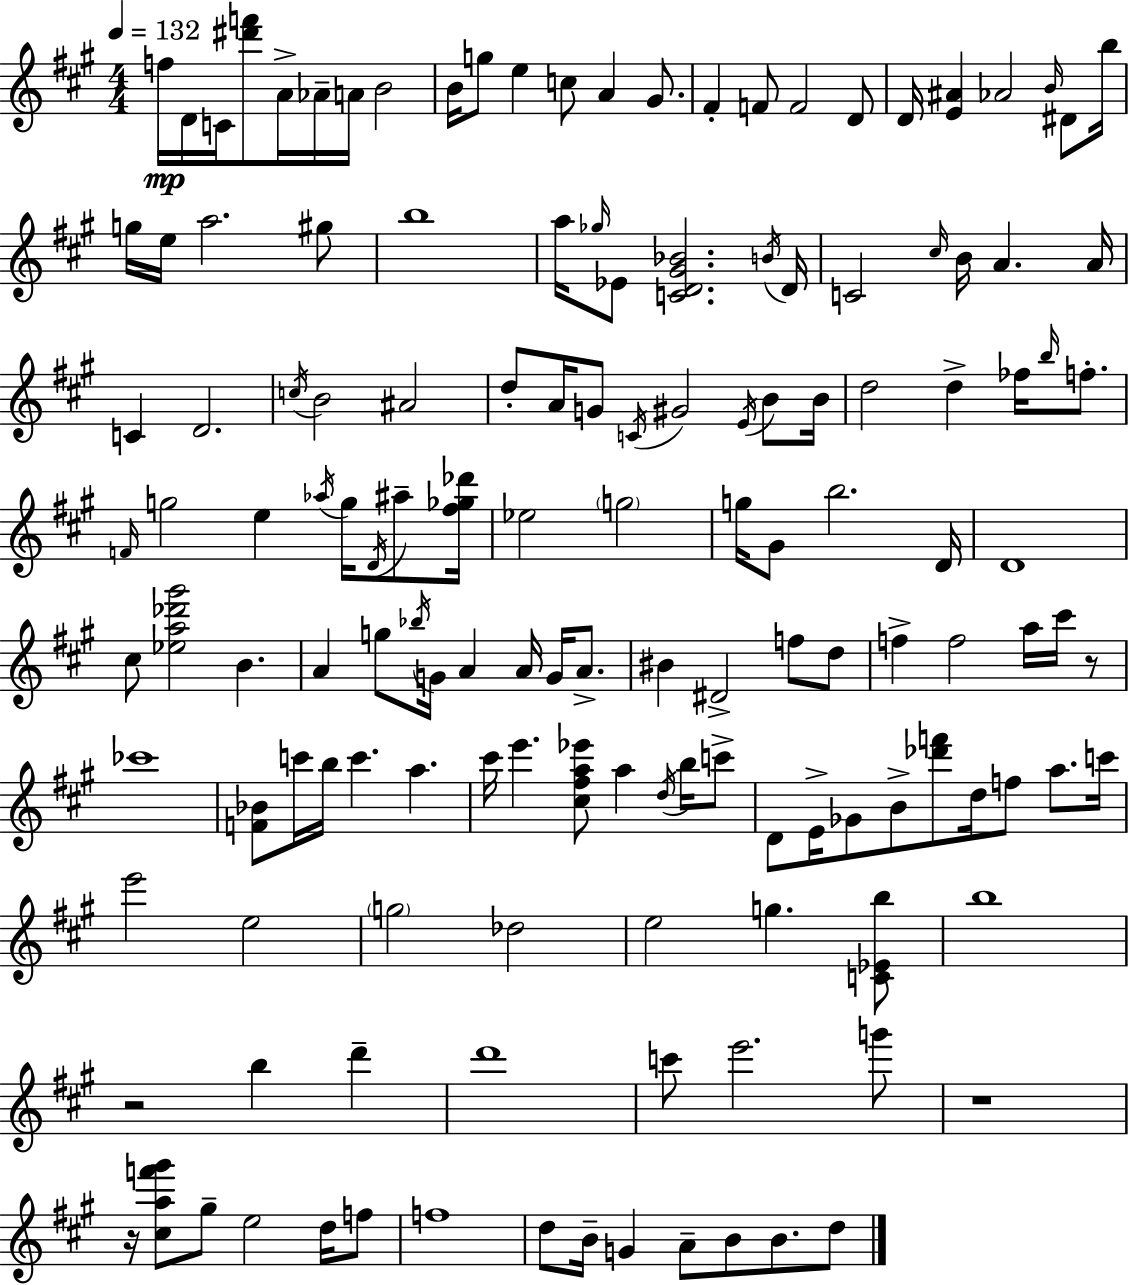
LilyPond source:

{
  \clef treble
  \numericTimeSignature
  \time 4/4
  \key a \major
  \tempo 4 = 132
  f''16\mp d'16 c'16 <dis''' f'''>8 a'16-> aes'16-- a'16 b'2 | b'16 g''8 e''4 c''8 a'4 gis'8. | fis'4-. f'8 f'2 d'8 | d'16 <e' ais'>4 aes'2 \grace { b'16 } dis'8 b''16 | \break g''16 e''16 a''2. gis''8 | b''1 | a''16 \grace { ges''16 } ees'8 <c' d' gis' bes'>2. \acciaccatura { b'16 } d'16 | c'2 \grace { cis''16 } b'16 a'4. a'16 | \break c'4 d'2. | \acciaccatura { c''16 } b'2 ais'2 | d''8-. a'16 g'8 \acciaccatura { c'16 } gis'2 \acciaccatura { e'16 } b'8 b'16 | d''2 d''4-> fes''16 \grace { b''16 } f''8.-. | \break \grace { f'16 } g''2 e''4 \acciaccatura { aes''16 } g''16 \acciaccatura { d'16 } ais''8-- <fis'' ges'' des'''>16 | ees''2 \parenthesize g''2 | g''16 gis'8 b''2. d'16 | d'1 | \break cis''8 <ees'' a'' des''' gis'''>2 b'4. | a'4 g''8 \acciaccatura { bes''16 } g'16 a'4 a'16 g'16 a'8.-> | bis'4 dis'2-> f''8 d''8 | f''4-> f''2 a''16 cis'''16 r8 | \break ces'''1 | <f' bes'>8 c'''16 b''16 c'''4. a''4. | cis'''16 e'''4. <cis'' fis'' a'' ees'''>8 a''4 \acciaccatura { d''16 } b''16 c'''8-> | d'8 e'16-> ges'8 b'8-> <des''' f'''>8 d''16 f''8 a''8. c'''16 | \break e'''2 e''2 | \parenthesize g''2 des''2 | e''2 g''4. <c' ees' b''>8 | b''1 | \break r2 b''4 d'''4-- | d'''1 | c'''8 e'''2. g'''8 | r1 | \break r16 <cis'' a'' f''' gis'''>8 gis''8-- e''2 d''16 f''8 | f''1 | d''8 b'16-- g'4 a'8-- b'8 b'8. d''8 | \bar "|."
}